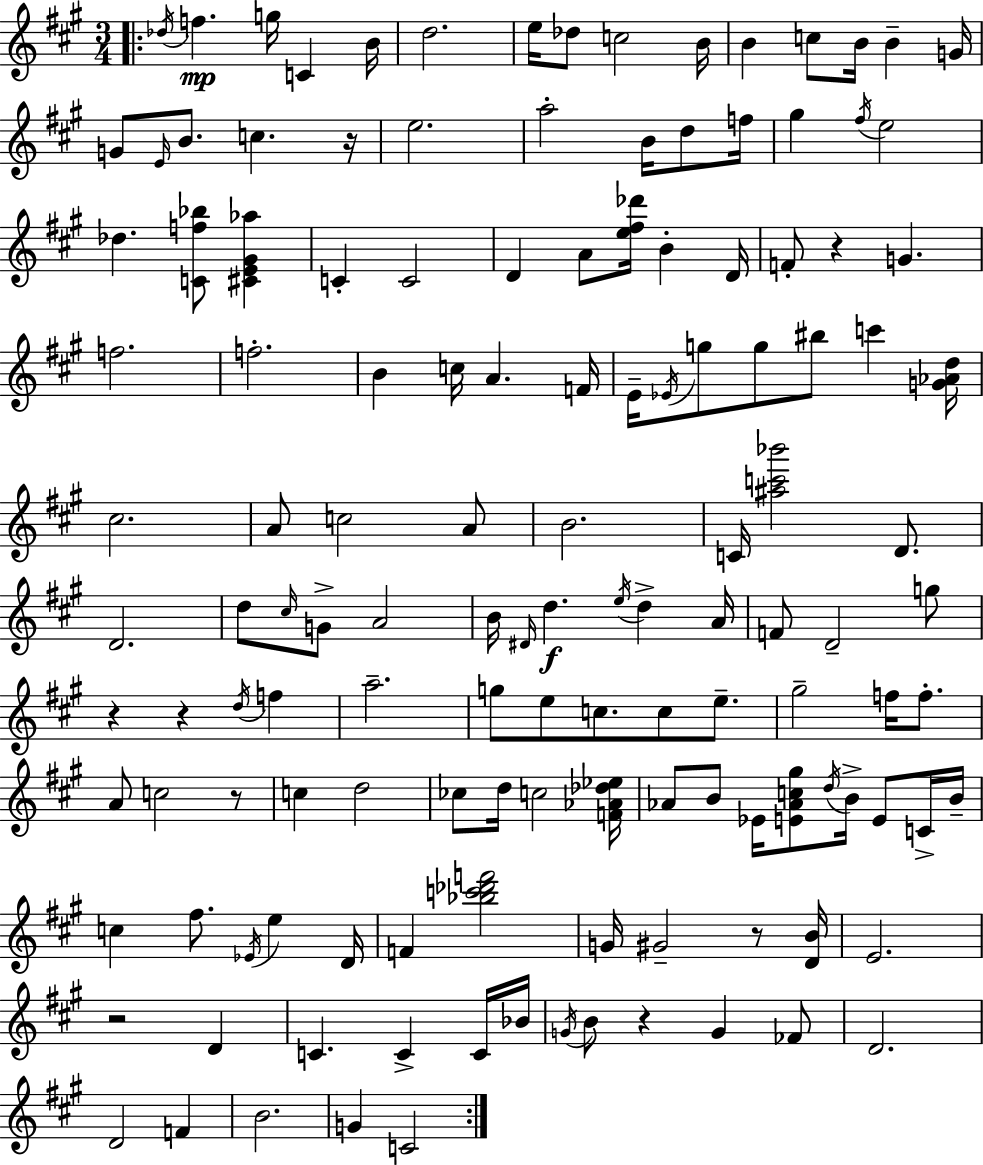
{Db5/s} F5/q. G5/s C4/q B4/s D5/h. E5/s Db5/e C5/h B4/s B4/q C5/e B4/s B4/q G4/s G4/e {E4/s} B4/e. C5/q. R/s E5/h. A5/h B4/s D5/e F5/s G#5/q {F#5/s} E5/h Db5/q. [C4,F5,Bb5]/e [C#4,E4,G#4,Ab5]/q C4/q C4/h D4/q A4/e [E5,F#5,Db6]/s B4/q D4/s F4/e R/q G4/q. F5/h. F5/h. B4/q C5/s A4/q. F4/s E4/s {Eb4/s} G5/e G5/e B#5/e C6/q [G4,Ab4,D5]/s C#5/h. A4/e C5/h A4/e B4/h. C4/s [A#5,C6,Bb6]/h D4/e. D4/h. D5/e {C#5/s} G4/e A4/h B4/s {D#4/s} D5/q. {E5/s} D5/q A4/s F4/e D4/h G5/e R/q R/q {D5/s} F5/q A5/h. G5/e E5/e C5/e. C5/e E5/e. G#5/h F5/s F5/e. A4/e C5/h R/e C5/q D5/h Cb5/e D5/s C5/h [F4,Ab4,Db5,Eb5]/s Ab4/e B4/e Eb4/s [E4,Ab4,C5,G#5]/e {D5/s} B4/s E4/e C4/s B4/s C5/q F#5/e. {Eb4/s} E5/q D4/s F4/q [Bb5,C6,Db6,F6]/h G4/s G#4/h R/e [D4,B4]/s E4/h. R/h D4/q C4/q. C4/q C4/s Bb4/s {G4/s} B4/e R/q G4/q Fb4/e D4/h. D4/h F4/q B4/h. G4/q C4/h